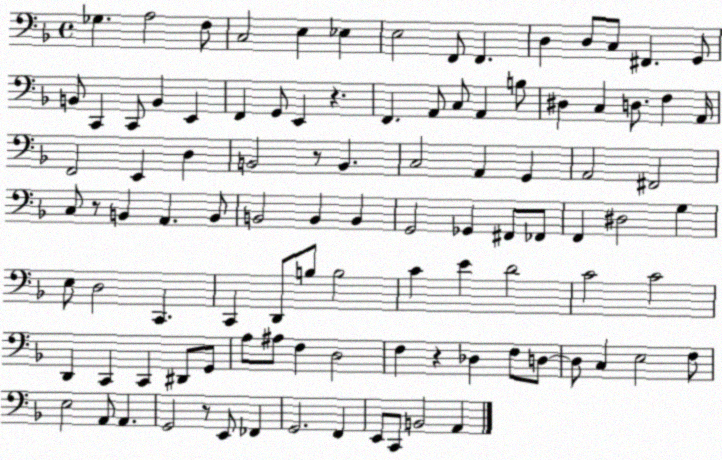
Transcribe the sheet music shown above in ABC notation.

X:1
T:
M:C
L:1/8
K:F clef=bass
_G,3 A,4 F, | C,4 E,2 _E,2 | E,4 F,, F,,3 | D,2 D, C, ^F,,3 G,, |
=B,, C,,2 C,, =B,,2 E,,2 | F,,2 G,, E,,2 z3 | F,,3 A,, C, A,,2 =B, | ^D,2 C,2 =D,3/2 F,2 A,,/2 |
F,,4 E,,2 D,2 | =B,,4 z =B,,3 | C,4 A,,2 G,,2 | A,,4 ^F,,4 |
C, z =B,,2 A,,3 =B,, | =B,,4 =B,,2 =B,,2 | G,,4 _G,,2 ^F,, _F,, | F,,2 ^D,4 G,2 |
E, D,4 C,,3 | C,,2 D,, =B, =B,4 | C2 E2 D4 | C4 C4 |
D,,2 C,,2 C,,2 ^D,, G,, | A, ^A, F,2 D,4 | F,2 z2 _D,2 F, =D,- | D, C,2 E,4 F, |
E,4 A,, A,,3 | G,,4 z E,, _F,,2 | G,,6 F,,2 | E,, C,, =B,,4 A,,2 |]